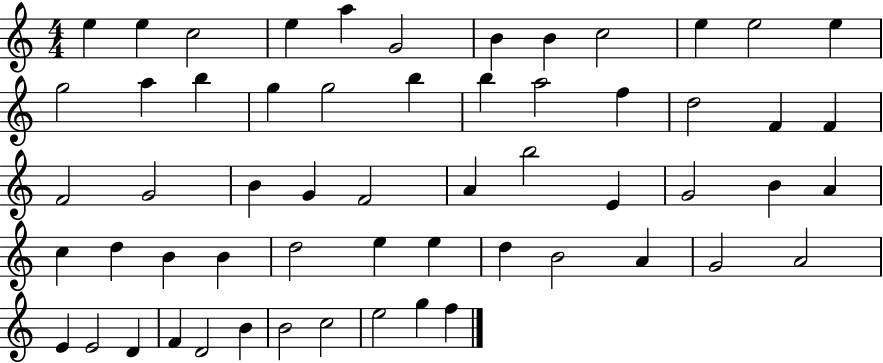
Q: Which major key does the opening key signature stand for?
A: C major